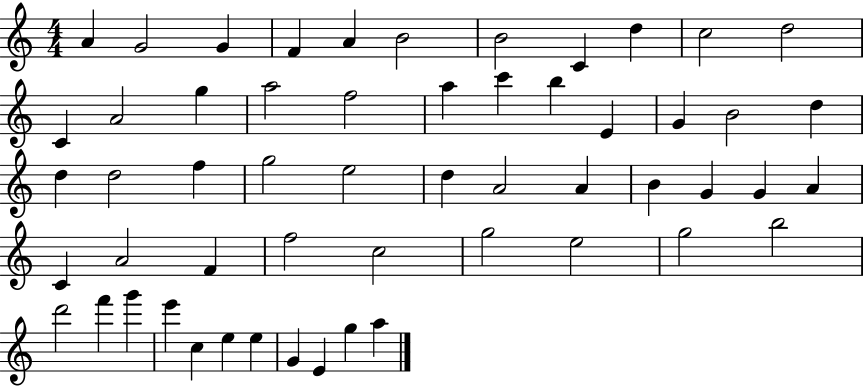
{
  \clef treble
  \numericTimeSignature
  \time 4/4
  \key c \major
  a'4 g'2 g'4 | f'4 a'4 b'2 | b'2 c'4 d''4 | c''2 d''2 | \break c'4 a'2 g''4 | a''2 f''2 | a''4 c'''4 b''4 e'4 | g'4 b'2 d''4 | \break d''4 d''2 f''4 | g''2 e''2 | d''4 a'2 a'4 | b'4 g'4 g'4 a'4 | \break c'4 a'2 f'4 | f''2 c''2 | g''2 e''2 | g''2 b''2 | \break d'''2 f'''4 g'''4 | e'''4 c''4 e''4 e''4 | g'4 e'4 g''4 a''4 | \bar "|."
}